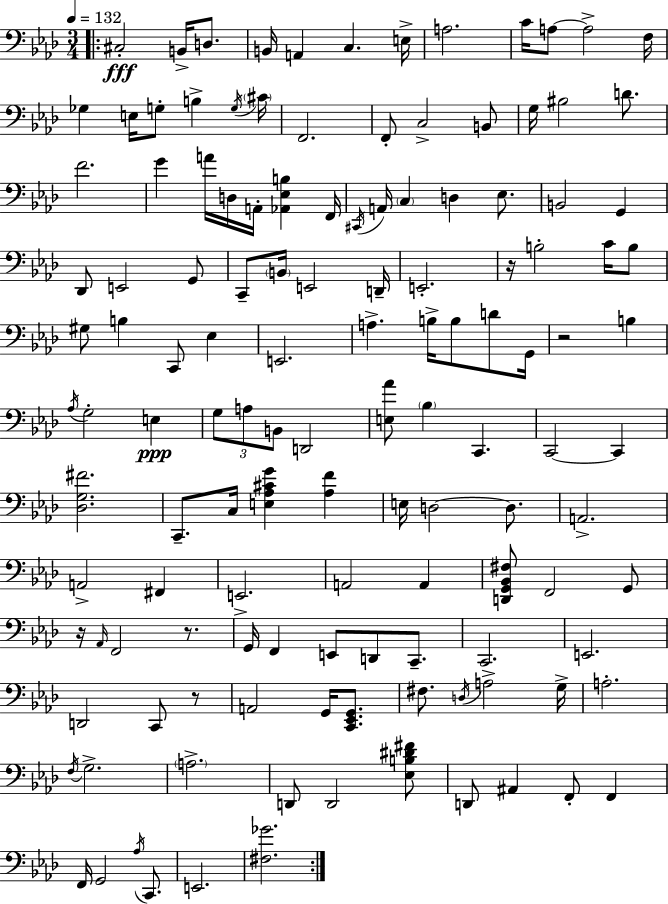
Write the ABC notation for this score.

X:1
T:
M:3/4
L:1/8
Q:1/4=132
K:Fm clef=bass
|: !fff!.^C,4 !accent!=B,,/2 =D,3/2 | =B,,/2 =A,,2 C,3 !accent!=E,/2 | =A,6 | C/2 =A,- !accent!=A,4 F,/2 |
_G,2 =E,/2 .=G, !accent!=B,2 {/=G,/2} ^C/2 | F,,6 | .F,, !accent!C,4 =B,, | G,/2 ^B,4 =D3/2 |
F6 | G2 =A/2 =D,/2 .=A,,/2 [_A,,E,=B,]2 F,,/2 | {/^C,,/2} =A,,/2 =C,2 =D,2 E,3/2 | =B,,4 G,,2 |
D,, =E,,4 G,, | !tenuto!C,, =B,,/2 =E,,4 !tenuto!=D,,/2 | .=E,,6 | z/2 .=B,4 C/2 =B, |
^G, =B,2 C,, E,2 | =E,,6 | !accent!=A,3 !accent!=B,/2 =B, =D G,,/2 | z4 =B,2 |
{/A,/2} .G,4 !ppp!=E,2 | (3G, =A, =B,, =D,,4 | [=E,A] B,2 C,,3 | C,,4- C,,2 |
[D,G,^F]6 | !tenuto!C,,3/2 C,/2 [=E,A,^CG]2 [A,F]2 | =E,/2 =D,4- =D,3/2 | !accent!=A,,6 |
!accent!=A,,4 ^F,,2 | !accent!=E,,6 | =A,,4 =A,,2 | [=D,,G,,B,,^F,] =F,,4 G,, |
z/2 {A,,/2} F,,4 z3/2 | G,,/2 F,,2 =E,, =D,, !tenuto!C,,3/2 | C,,6 | =E,,6 |
=D,,4 C,, z | =A,,4 G,,/2 [C,,E,,G,,]3/2 | ^F,3/2 {/=D,/2} !accent!=A,4 !accent!G,/2 | .=A,6 |
{/F,/2} !accent!G,6 | !accent!=A,6 | =D,, =D,,4 [E,=B,^D^F] | =D,, ^A,,2 .F,, F,,2 |
F,,/2 G,,4 {/A,/2} C,,3/2 | =E,,6 | [^F,_G]6 :|